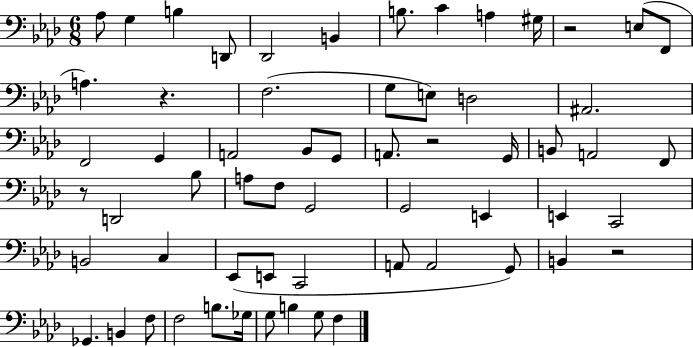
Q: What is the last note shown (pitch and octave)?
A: F3